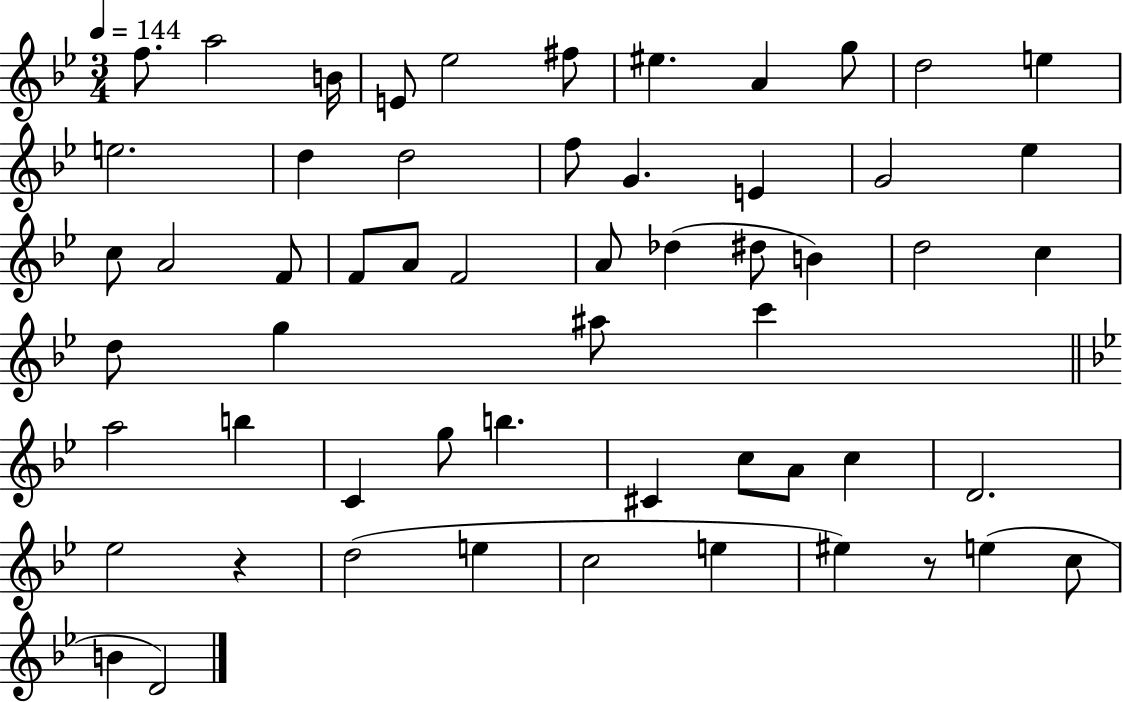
F5/e. A5/h B4/s E4/e Eb5/h F#5/e E#5/q. A4/q G5/e D5/h E5/q E5/h. D5/q D5/h F5/e G4/q. E4/q G4/h Eb5/q C5/e A4/h F4/e F4/e A4/e F4/h A4/e Db5/q D#5/e B4/q D5/h C5/q D5/e G5/q A#5/e C6/q A5/h B5/q C4/q G5/e B5/q. C#4/q C5/e A4/e C5/q D4/h. Eb5/h R/q D5/h E5/q C5/h E5/q E#5/q R/e E5/q C5/e B4/q D4/h